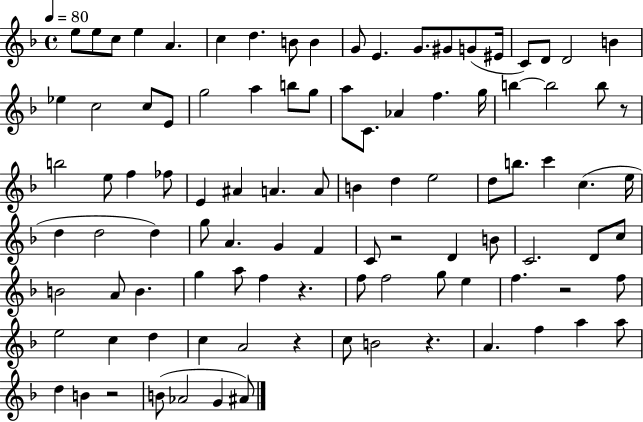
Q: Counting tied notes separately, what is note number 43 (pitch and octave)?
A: A4